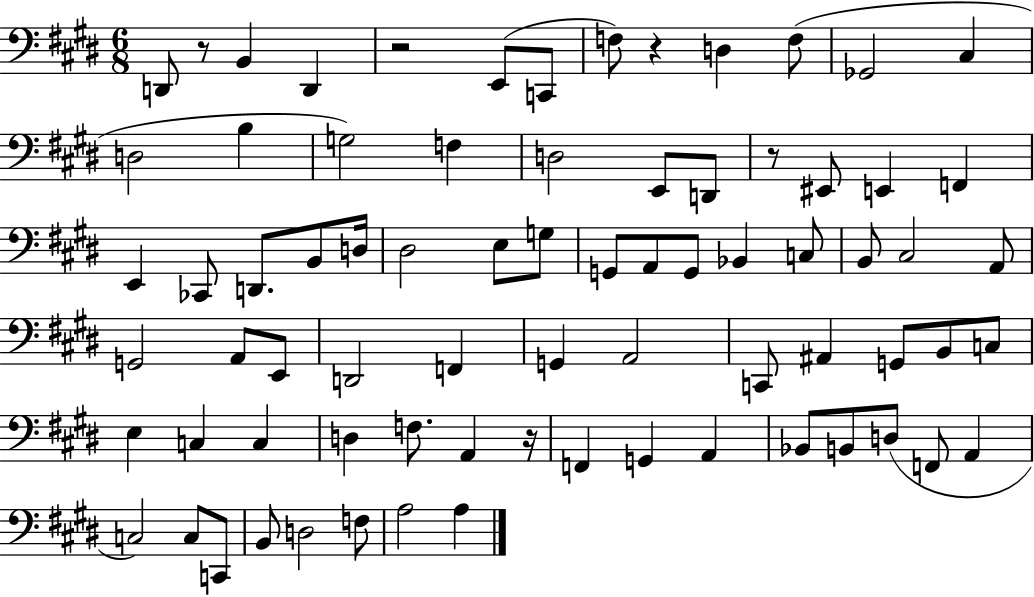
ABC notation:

X:1
T:
M:6/8
L:1/8
K:E clef=bass
=D,, z B,,2 =D,,2 | z4 (E,, =C,, | =F,) z2 =D,2 (=F, | _G,,4 C,2 |
=D,4 B,2 | =G,4) =F,2 | =D,4 E,, =D,, | z ^E,, =E,,2 =F,,2 |
E,,2 _C,, =D,,3/2 B,, =D,/2 | D,4 E, =G, | =G,, A,, =G,, _B,,2 =C, | B,, C,4 A,, |
=G,,4 A,, E,, | =D,,4 =F,,2 | =G,,2 A,,4 | =C,, ^A,,2 =G,, B,, =C, |
E,2 =C,2 =C,2 | =D,2 =F,3/2 A,,2 z/2 | =F,,2 =G,,2 A,,2 | _B,, =B,, (=D, =F,, A,,2 |
=C,4) =C, =C,, | B,, =D,4 =F, | A,4 A,2 |]